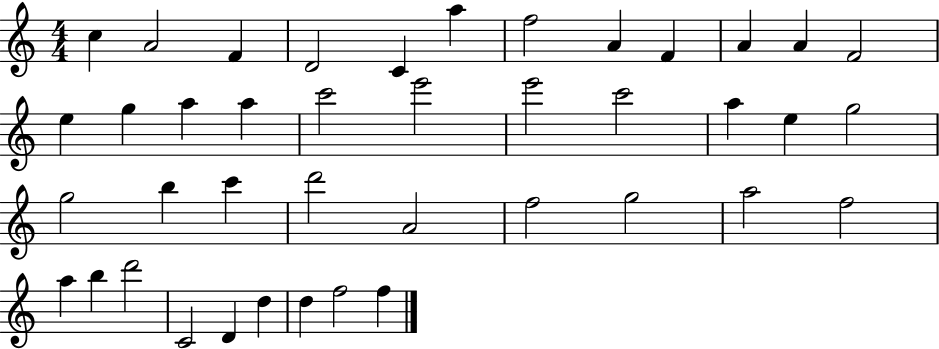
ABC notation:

X:1
T:
M:4/4
L:1/8
K:C
c2 A4 F2 | D4 C2 a2 | f4 A2 F2 | A2 A2 F4 |
e2 g2 a2 a2 | c'4 e'4 | e'4 c'4 | a2 e2 g4 |
g4 b2 c'2 | d'4 A4 | f4 g4 | a4 f4 |
a2 b2 d'4 | C4 D2 d2 | d2 f4 f2 |]